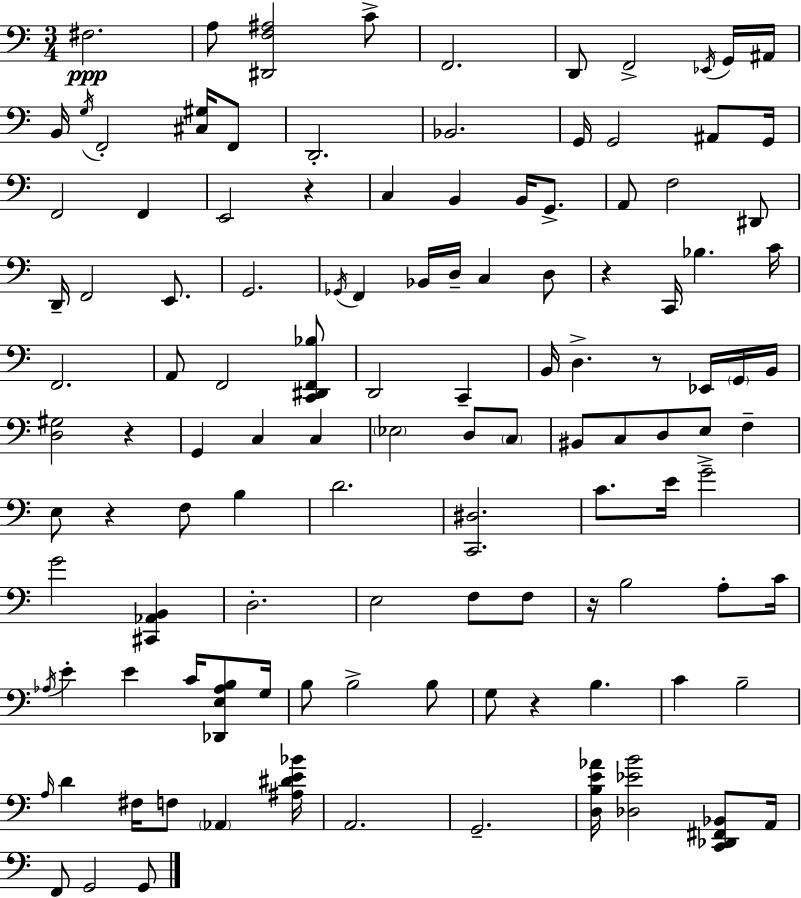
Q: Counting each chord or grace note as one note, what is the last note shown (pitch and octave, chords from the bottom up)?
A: G2